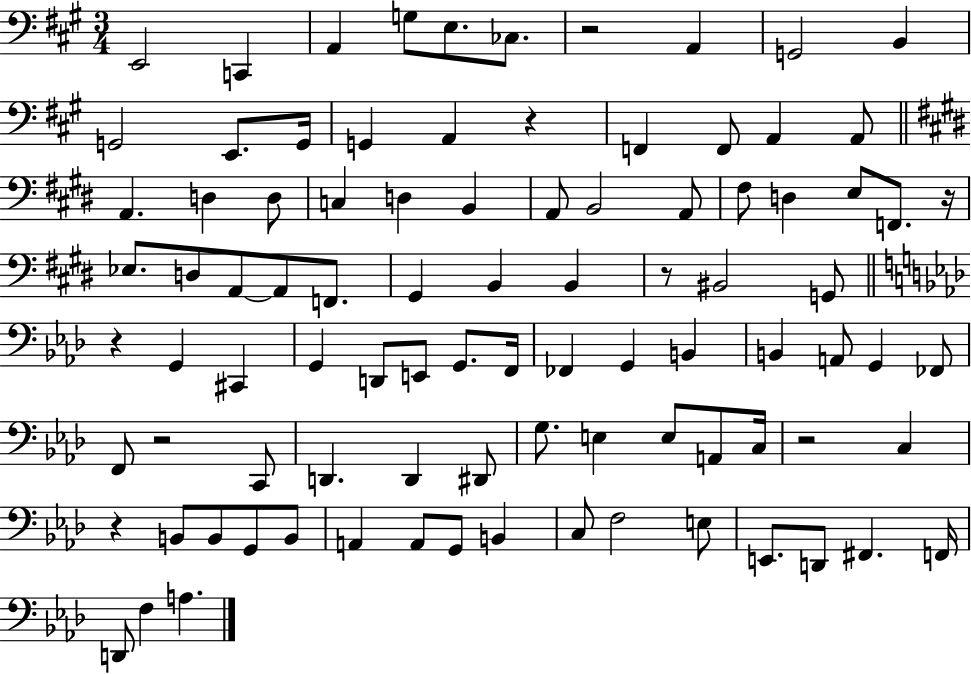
E2/h C2/q A2/q G3/e E3/e. Cb3/e. R/h A2/q G2/h B2/q G2/h E2/e. G2/s G2/q A2/q R/q F2/q F2/e A2/q A2/e A2/q. D3/q D3/e C3/q D3/q B2/q A2/e B2/h A2/e F#3/e D3/q E3/e F2/e. R/s Eb3/e. D3/e A2/e A2/e F2/e. G#2/q B2/q B2/q R/e B#2/h G2/e R/q G2/q C#2/q G2/q D2/e E2/e G2/e. F2/s Fb2/q G2/q B2/q B2/q A2/e G2/q Fb2/e F2/e R/h C2/e D2/q. D2/q D#2/e G3/e. E3/q E3/e A2/e C3/s R/h C3/q R/q B2/e B2/e G2/e B2/e A2/q A2/e G2/e B2/q C3/e F3/h E3/e E2/e. D2/e F#2/q. F2/s D2/e F3/q A3/q.